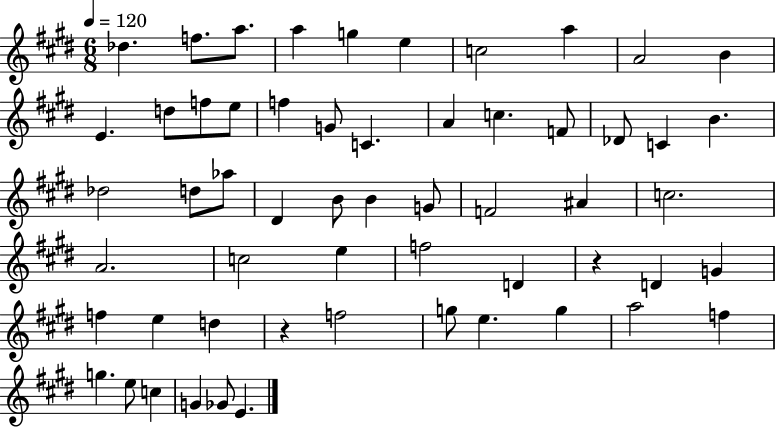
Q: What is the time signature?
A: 6/8